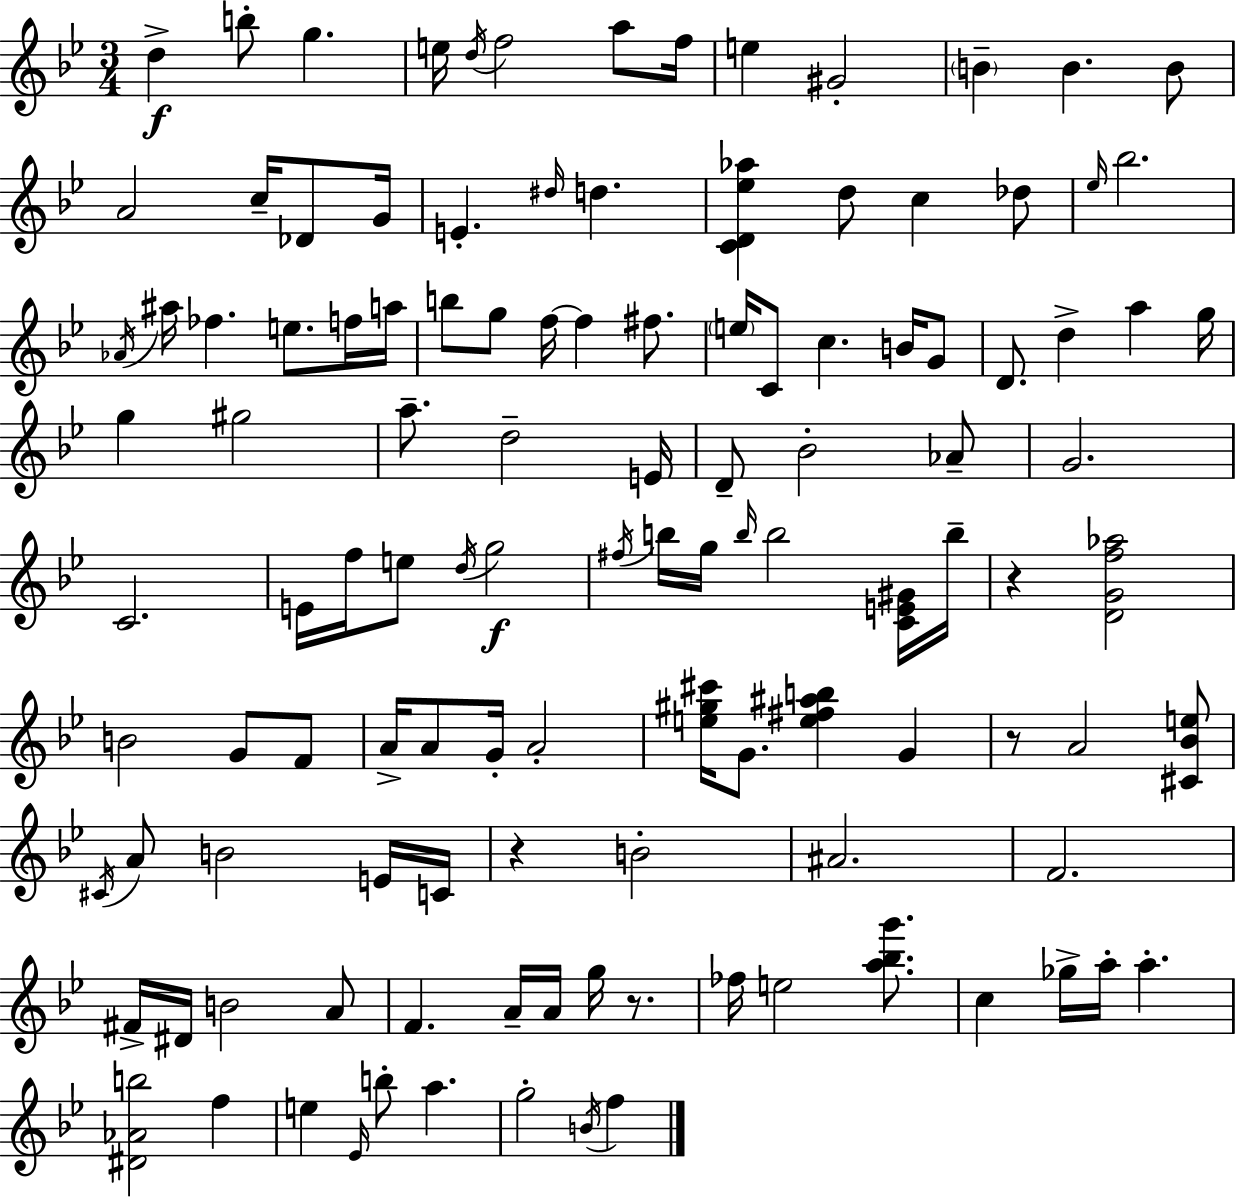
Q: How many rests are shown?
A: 4